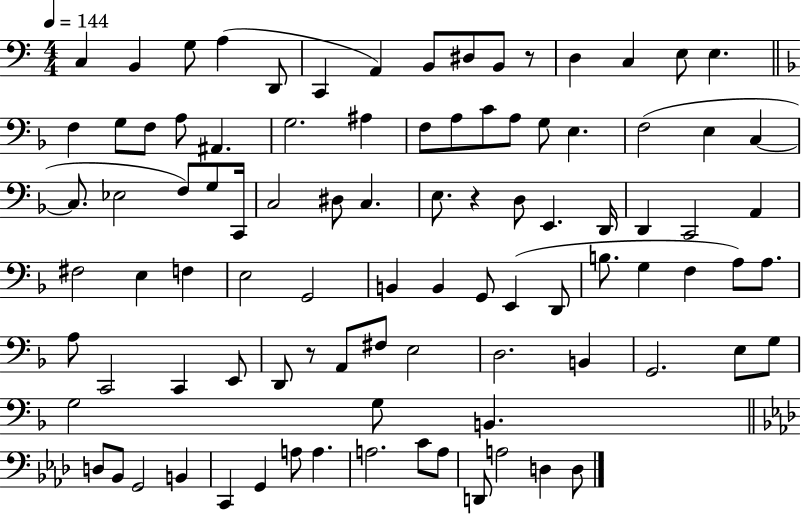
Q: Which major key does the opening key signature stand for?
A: C major